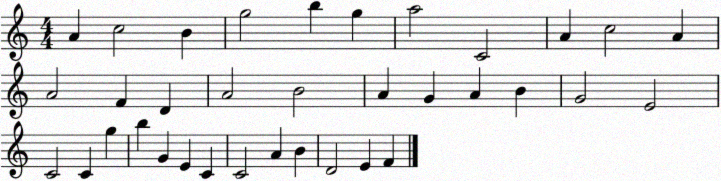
X:1
T:
M:4/4
L:1/8
K:C
A2 c4 B2 | g4 b2 g2 | a4 C4 | A2 c4 A2 |
A4 F2 D2 | A4 B4 | A2 G2 A2 B2 | G4 E4 |
C4 C2 g2 | b2 G2 E2 C2 | C4 A2 B2 | D4 E2 F2 |]